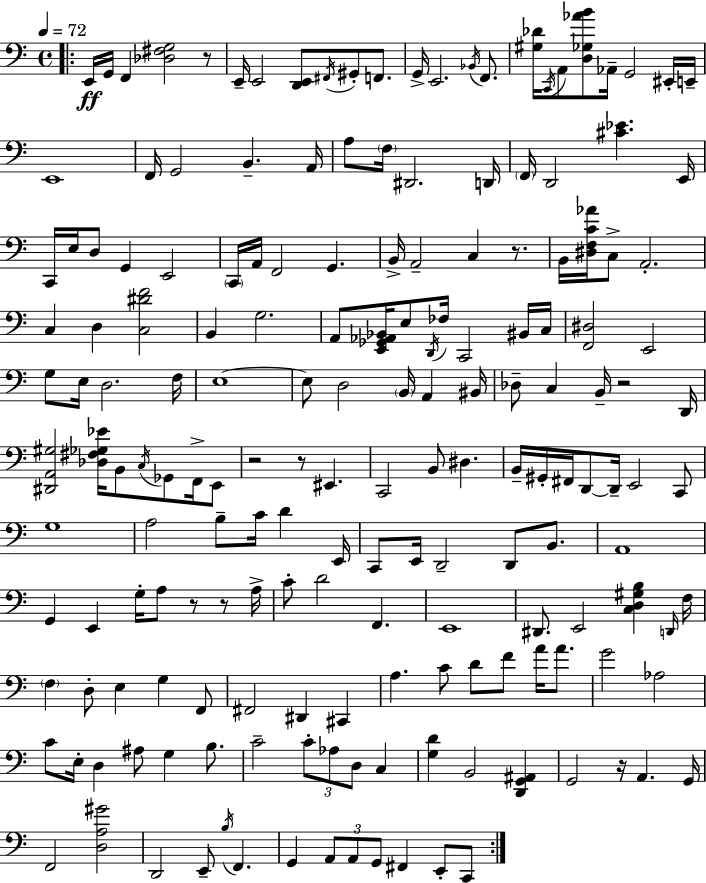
{
  \clef bass
  \time 4/4
  \defaultTimeSignature
  \key a \minor
  \tempo 4 = 72
  \repeat volta 2 { \bar ".|:" e,16\ff g,16 f,4 <des fis g>2 r8 | e,16-- e,2 <d, e,>8 \acciaccatura { fis,16 } gis,8-. f,8. | g,16-> e,2. \acciaccatura { bes,16 } f,8. | <gis des'>16 \acciaccatura { c,16 } a,8 <d ges aes' b'>8 aes,16-- g,2 eis,16-. e,16-- | \break e,1 | f,16 g,2 b,4.-- a,16 | a8 \parenthesize f16 dis,2. d,16 | \parenthesize f,16 d,2 <cis' ees'>4. e,16 | \break c,16 e16 d8 g,4 e,2 | \parenthesize c,16 a,16 f,2 g,4. | b,16-> a,2-- c4 r8. | b,16 <dis f c' aes'>16 c8-> a,2.-. | \break c4 d4 <c dis' f'>2 | b,4 g2. | a,8 <e, ges, aes, bes,>16 e8 \acciaccatura { d,16 } fes16 c,2 bis,16 c16 | <f, dis>2 e,2 | \break g8 e16 d2. f16 | e1~ | e8 d2 \parenthesize b,16 a,4 bis,16 | des8-- c4 b,16-- r2 d,16 | \break <dis, a, gis>2 <des fis ges ees'>16 b,8 \acciaccatura { c16 } ges,8 f,16-> e,8 | r2 r8 eis,4. | c,2 b,8 dis4. | b,16-- gis,16-. fis,16 d,8~ d,16-- e,2 c,8 | \break g1 | a2 b8-- c'16 d'4 e,16 | c,8 e,16 d,2-- d,8 b,8. | a,1 | \break g,4 e,4 g16-. a8 r8 r8 a16-> | c'8-. d'2 f,4. | e,1 | dis,8. e,2 <c d gis b>4 \grace { d,16 } f16 | \break \parenthesize f4 d8-. e4 g4 f,8 | fis,2 dis,4 cis,4 | a4. c'8 d'8 f'8 a'16 a'8. | g'2 aes2 | \break c'8 e16-. d4 ais8 g4 b8. | c'2-- \tuplet 3/2 { c'8-. aes8 d8 } c4 | <g d'>4 b,2 <d, g, ais,>4 | g,2 r16 a,4. g,16 | \break f,2 <d a gis'>2 | d,2 e,8-- \acciaccatura { b16 } f,4. | g,4 \tuplet 3/2 { a,8 a,8 g,8 } fis,4 e,8-. c,8 | }
}